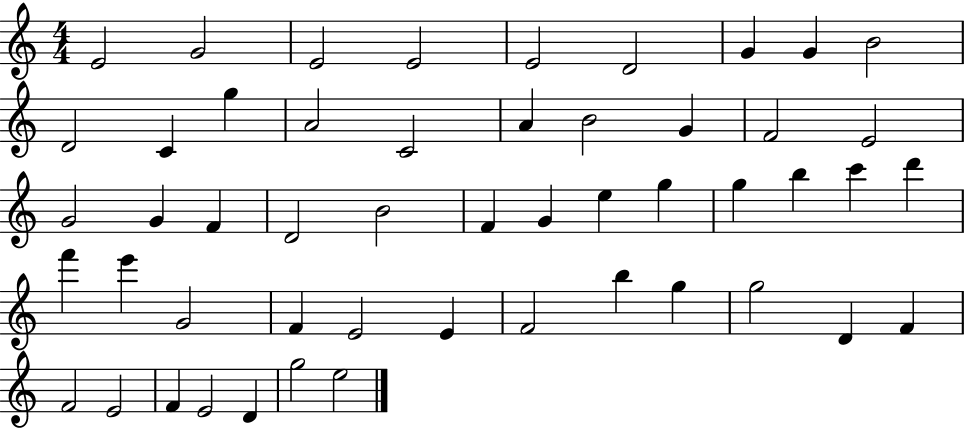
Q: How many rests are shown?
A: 0